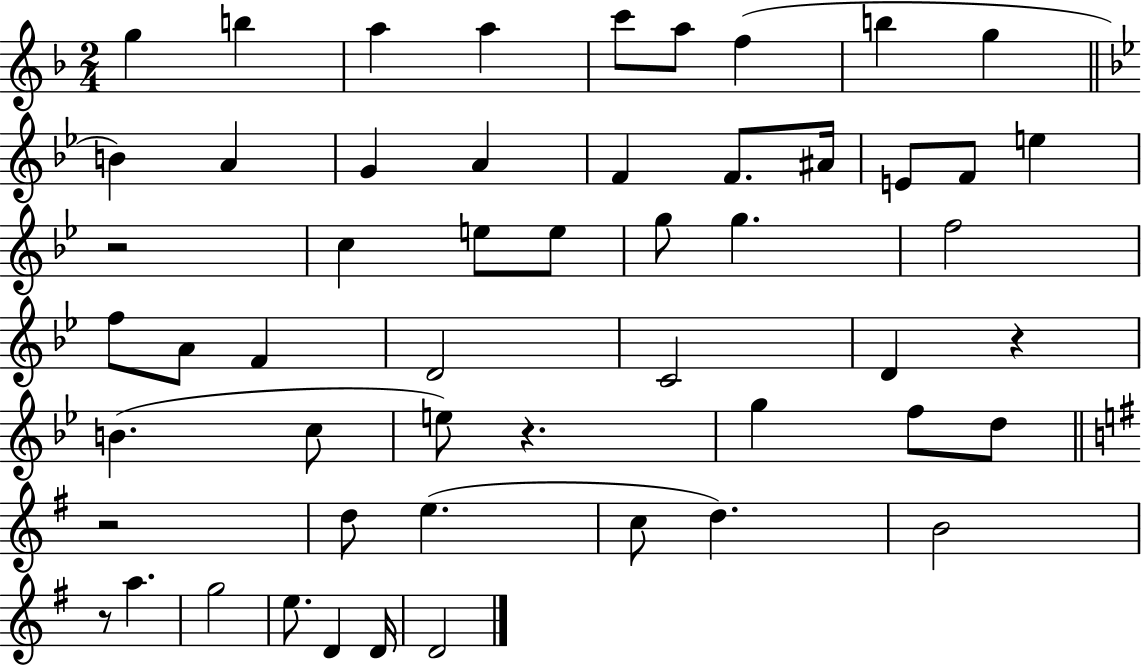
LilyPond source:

{
  \clef treble
  \numericTimeSignature
  \time 2/4
  \key f \major
  g''4 b''4 | a''4 a''4 | c'''8 a''8 f''4( | b''4 g''4 | \break \bar "||" \break \key bes \major b'4) a'4 | g'4 a'4 | f'4 f'8. ais'16 | e'8 f'8 e''4 | \break r2 | c''4 e''8 e''8 | g''8 g''4. | f''2 | \break f''8 a'8 f'4 | d'2 | c'2 | d'4 r4 | \break b'4.( c''8 | e''8) r4. | g''4 f''8 d''8 | \bar "||" \break \key e \minor r2 | d''8 e''4.( | c''8 d''4.) | b'2 | \break r8 a''4. | g''2 | e''8. d'4 d'16 | d'2 | \break \bar "|."
}